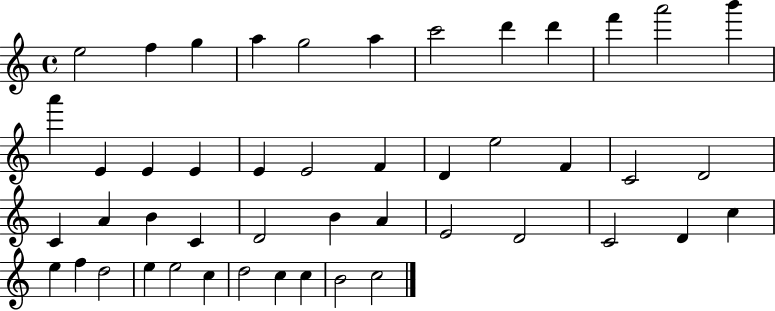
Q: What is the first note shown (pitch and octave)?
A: E5